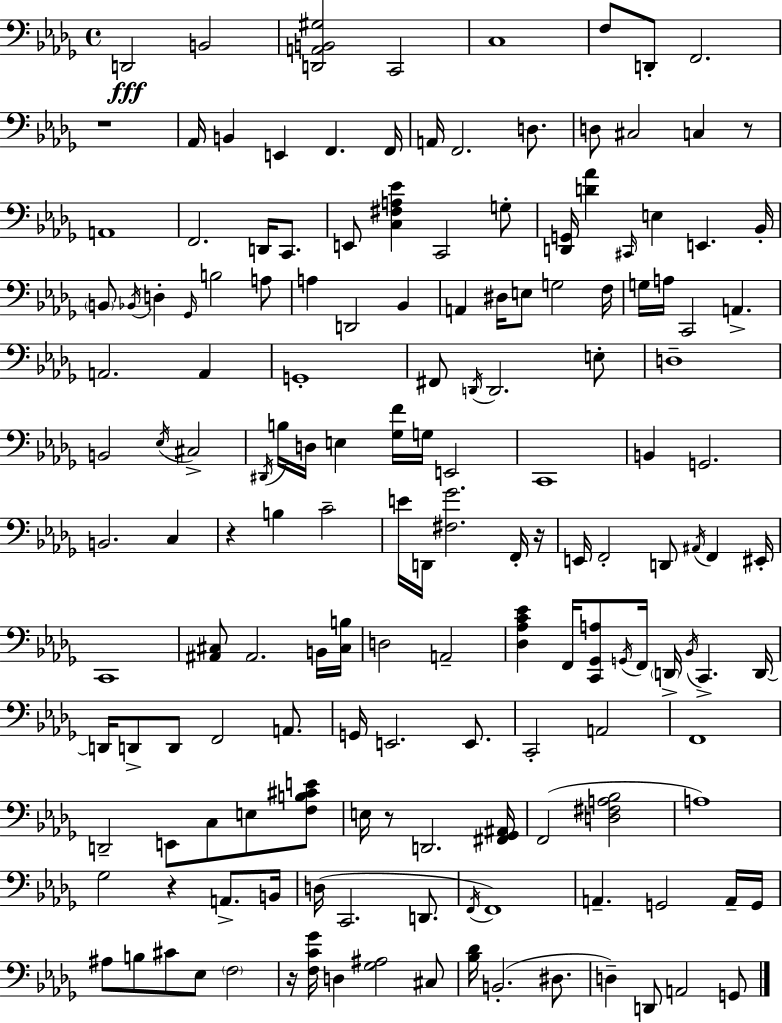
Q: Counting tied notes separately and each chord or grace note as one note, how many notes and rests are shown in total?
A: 159